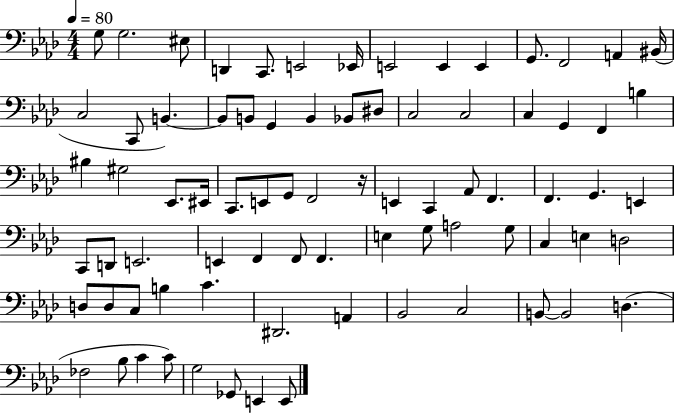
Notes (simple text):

G3/e G3/h. E#3/e D2/q C2/e. E2/h Eb2/s E2/h E2/q E2/q G2/e. F2/h A2/q B#2/s C3/h C2/e B2/q. B2/e B2/e G2/q B2/q Bb2/e D#3/e C3/h C3/h C3/q G2/q F2/q B3/q B#3/q G#3/h Eb2/e. E#2/s C2/e. E2/e G2/e F2/h R/s E2/q C2/q Ab2/e F2/q. F2/q. G2/q. E2/q C2/e D2/e E2/h. E2/q F2/q F2/e F2/q. E3/q G3/e A3/h G3/e C3/q E3/q D3/h D3/e D3/e C3/e B3/q C4/q. D#2/h. A2/q Bb2/h C3/h B2/e B2/h D3/q. Fb3/h Bb3/e C4/q C4/e G3/h Gb2/e E2/q E2/e